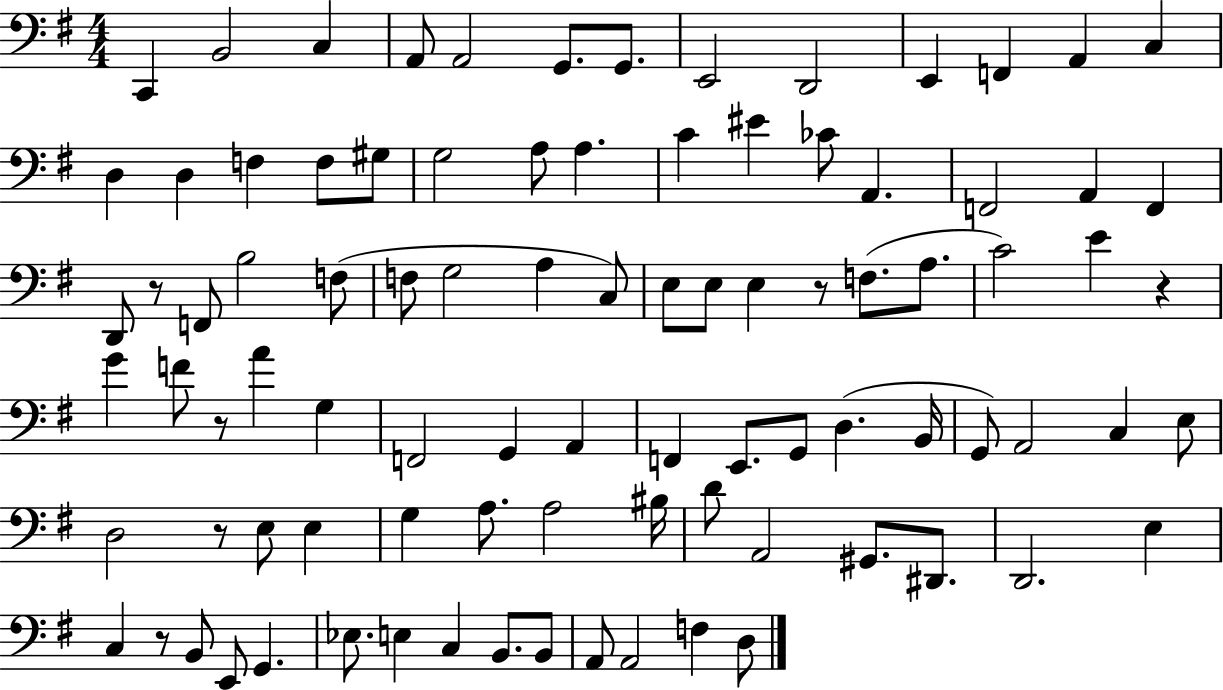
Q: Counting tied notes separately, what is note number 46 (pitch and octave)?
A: A4